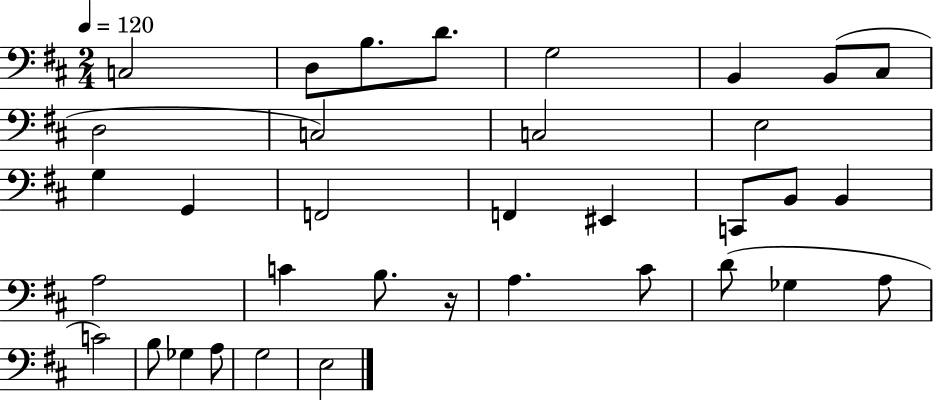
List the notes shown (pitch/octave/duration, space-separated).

C3/h D3/e B3/e. D4/e. G3/h B2/q B2/e C#3/e D3/h C3/h C3/h E3/h G3/q G2/q F2/h F2/q E#2/q C2/e B2/e B2/q A3/h C4/q B3/e. R/s A3/q. C#4/e D4/e Gb3/q A3/e C4/h B3/e Gb3/q A3/e G3/h E3/h